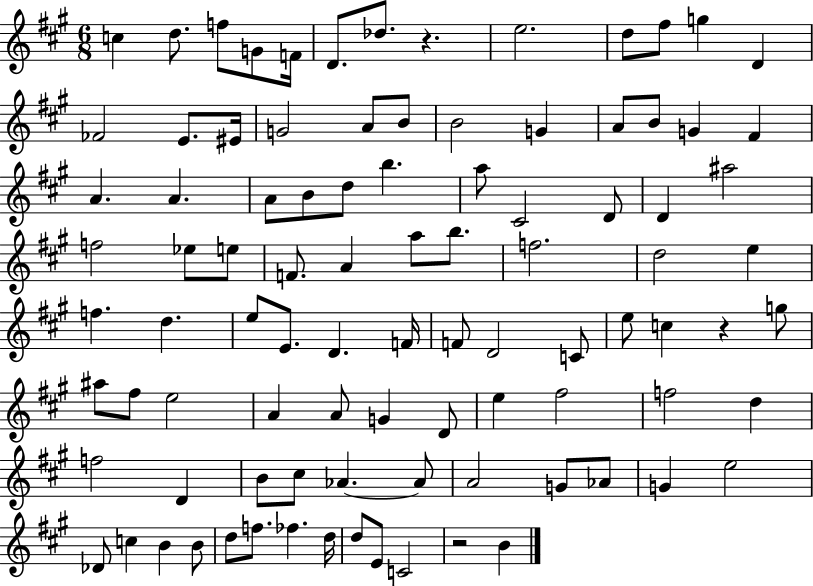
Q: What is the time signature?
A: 6/8